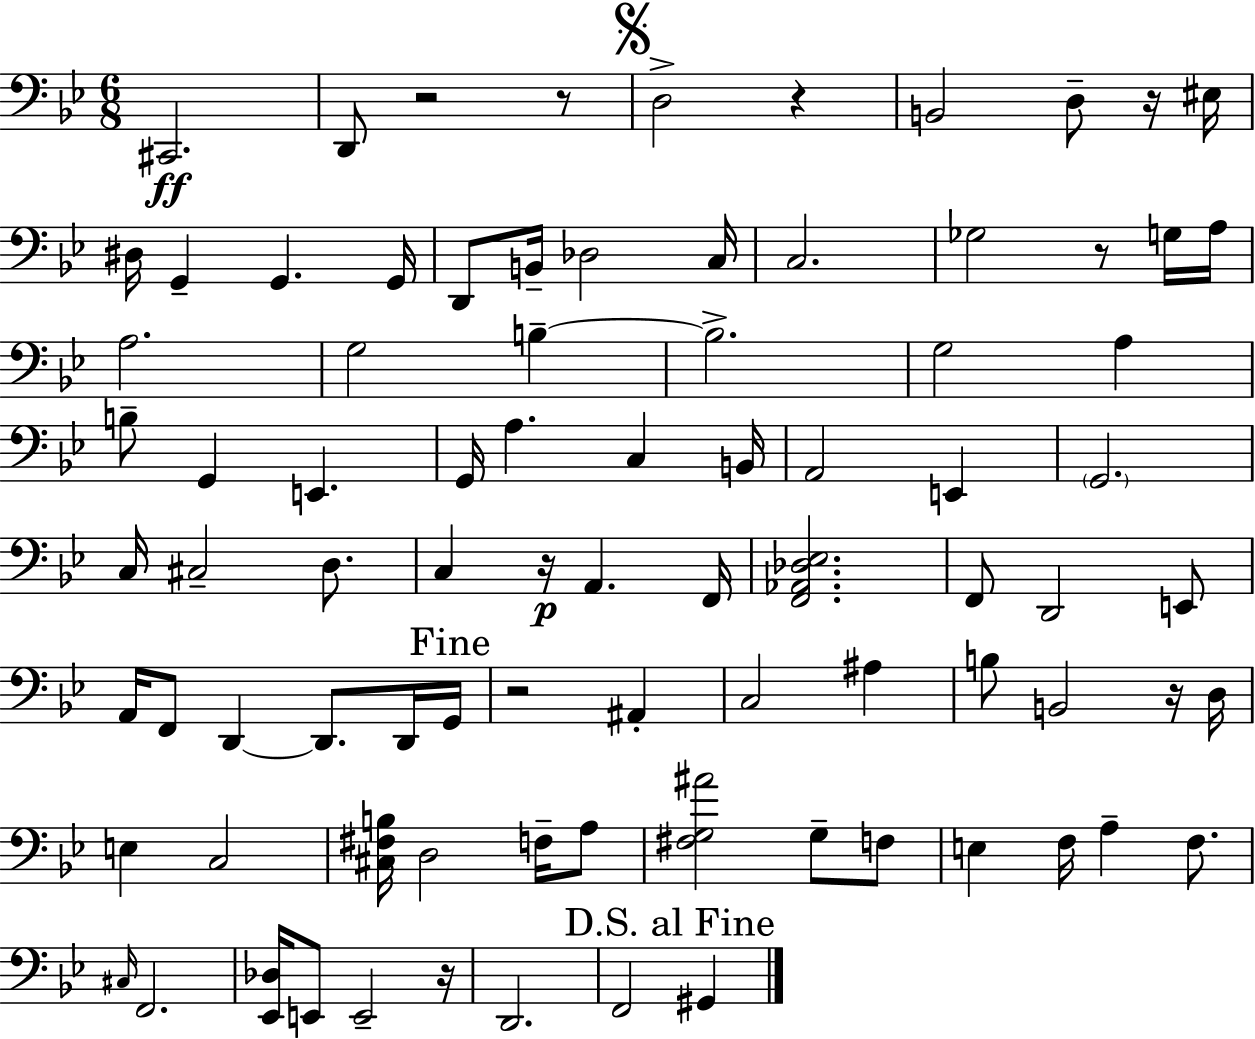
X:1
T:
M:6/8
L:1/8
K:Bb clef=bass
!ff!^C,,6 | D,, z4 z !segno!| !accent!D,4 z2 | =B,,4 !tenuto!D, z/2 ^E,/2 |
^D,/2 !tenuto!G,,2 G,,3 G,,/2 | D,, !tenuto!=B,,/2 _D,4 C,/2 | C,6 | _G,4 z =G,/2 A,/2 |
A,6 | G,4 !tenuto!=B,2- | !accent!=B,6 | G,4 A,2 |
!tenuto!=B, G,,2 =E,,3 | G,,/2 A,3 C,2 =B,,/2 | A,,4 =E,,2 | G,,6 |
C,/2 !tenuto!^C,4 D,3/2 | C,2 !p!z/2 A,,3 F,,/2 | [F,,_A,,_D,E,]6 | F,, D,,4 =E,, |
A,,/2 F,, D,,2- D,,3/2 D,,/2 G,,/2 "^Fine"| z4 .^A,,2 | C,4 ^A,2 | =B, =B,,4 z/2 D,/2 |
=E,2 C,4 | [^C,^F,=B,]/2 D,4 !tenuto!=F,/2 A, | [^F,G,^A]4 !tenuto!G, =F, | =E,2 F,/2 !tenuto!A,2 F,3/2 |
{^C,/2} F,,6 | [E,,_D,]/2 =E,, !tenuto!=E,,4 z/2 | D,,6 | F,,4 ^G,,2 "^D.S. al Fine"|]